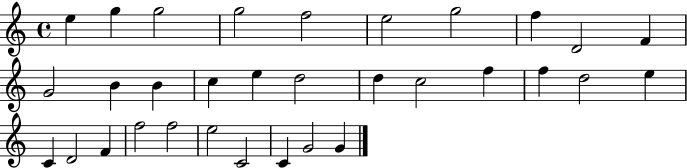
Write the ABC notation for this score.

X:1
T:
M:C
L:1/8
K:C
e2 g2 g4 | g4 f4 | e4 g4 | f2 D4 F2 |
G4 B2 B2 | c2 e2 d4 | d2 c4 f2 | f2 d4 e2 |
C2 D4 F2 | f4 f4 | e4 C4 | C2 G4 G2 |]